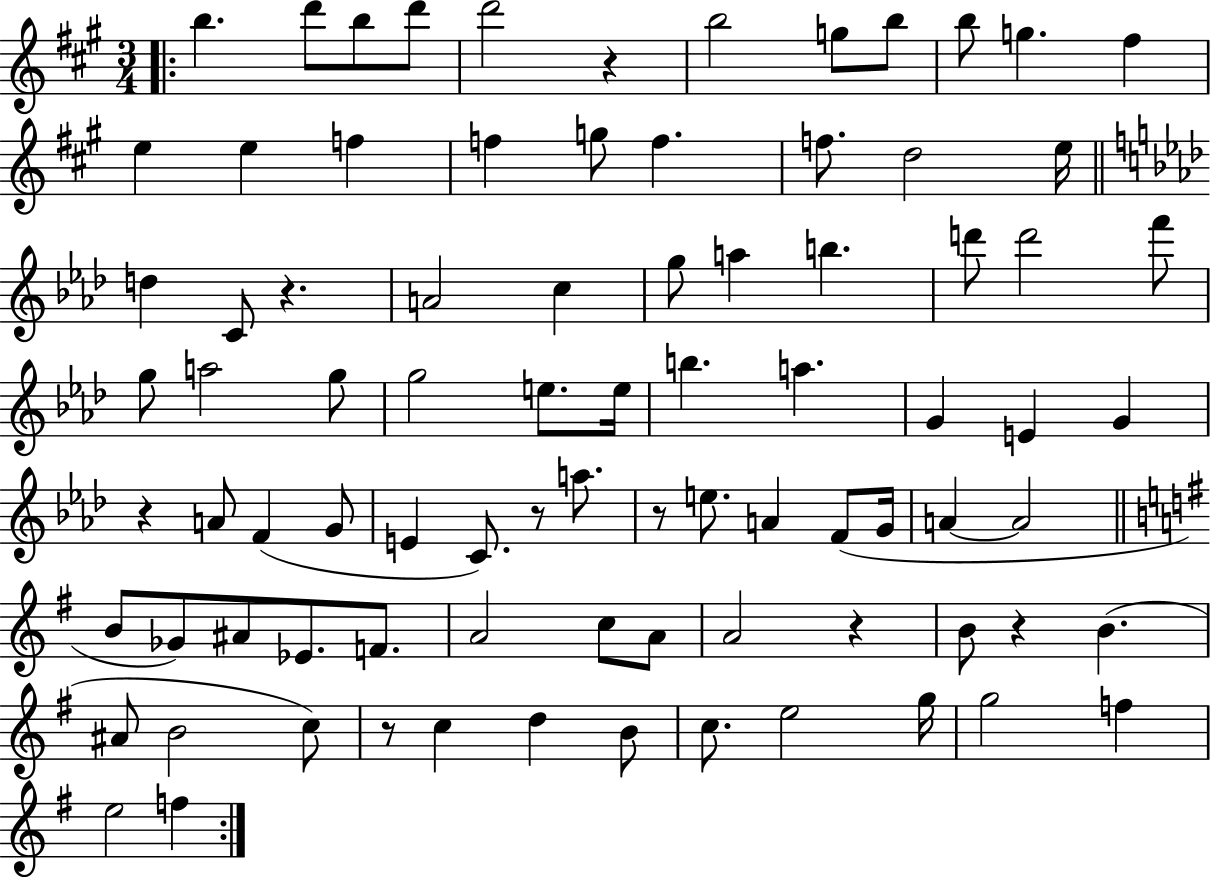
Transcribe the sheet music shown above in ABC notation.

X:1
T:
M:3/4
L:1/8
K:A
|: b3 d' b d' | d'4 z2 | b4 =g b | b =g3 f2 |
e2 e2 =f2 | =f2 =g =f3 | =f3/2 d4 e/2 ||
K:Fm
=d2 C z3 | =A4 c2 | g =a2 =b3 | =d' =d'4 f' |
g =a4 g | g4 =e3/2 =e/2 | =b3 =a3 | G2 =E2 G2 |
z2 =A (F2 G | =E2 C3/2) z =a3/2 | z =e3/2 =A2 (F G/2 | =A2- =A4 ||
K:G
B _G) ^A _E3/2 =F3/2 | A4 c A | A4 z2 | B z2 (B3 |
^A B4 c) | z c2 d2 B | c3/2 e4 g/2 | g4 =f2 |
e4 =f2 :|